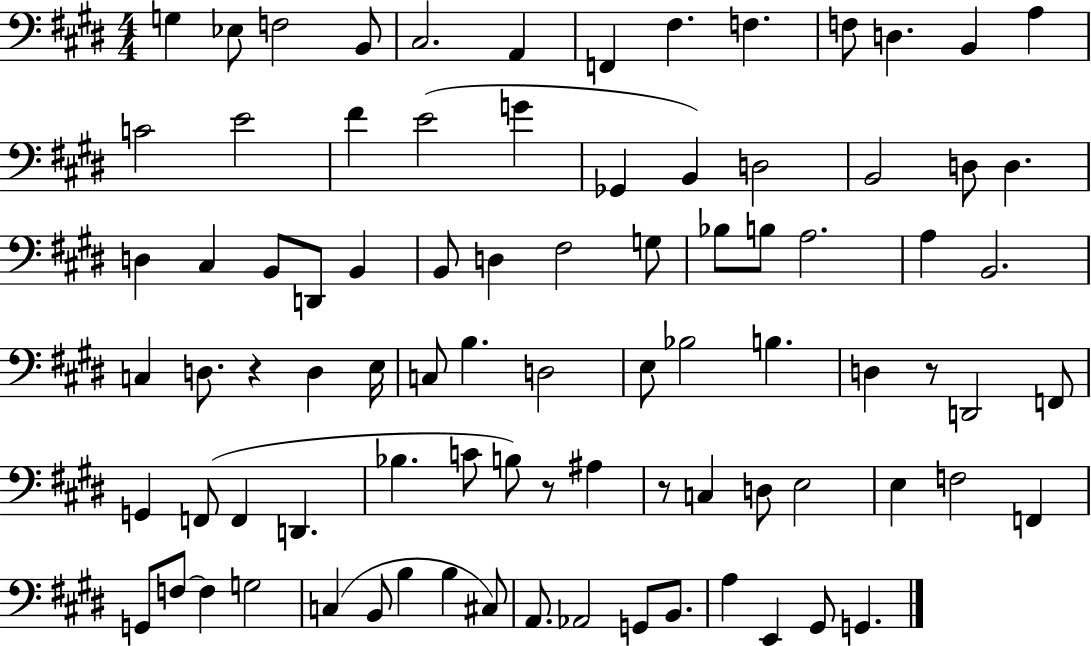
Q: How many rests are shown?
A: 4